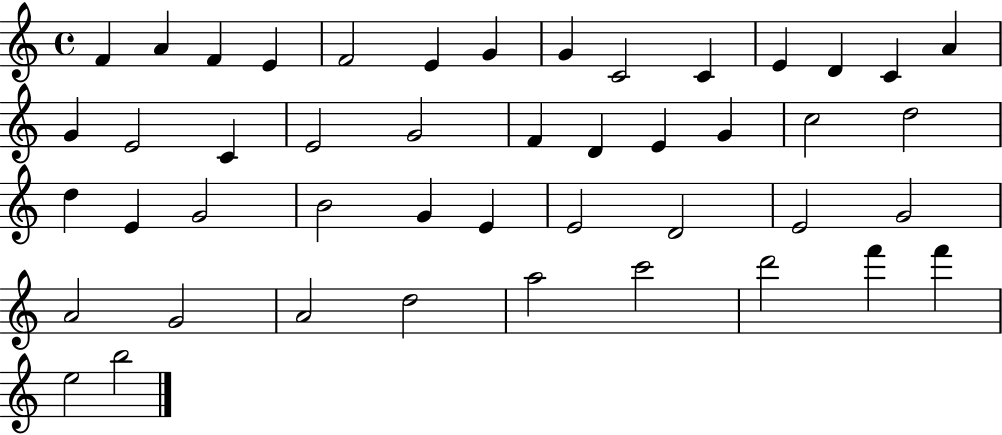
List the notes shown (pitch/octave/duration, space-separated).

F4/q A4/q F4/q E4/q F4/h E4/q G4/q G4/q C4/h C4/q E4/q D4/q C4/q A4/q G4/q E4/h C4/q E4/h G4/h F4/q D4/q E4/q G4/q C5/h D5/h D5/q E4/q G4/h B4/h G4/q E4/q E4/h D4/h E4/h G4/h A4/h G4/h A4/h D5/h A5/h C6/h D6/h F6/q F6/q E5/h B5/h